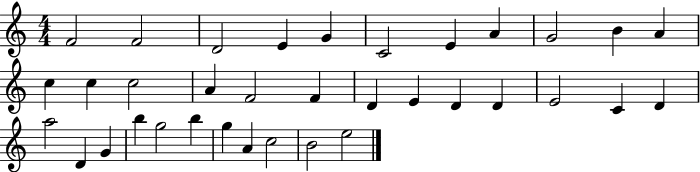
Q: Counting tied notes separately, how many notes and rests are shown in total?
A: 35